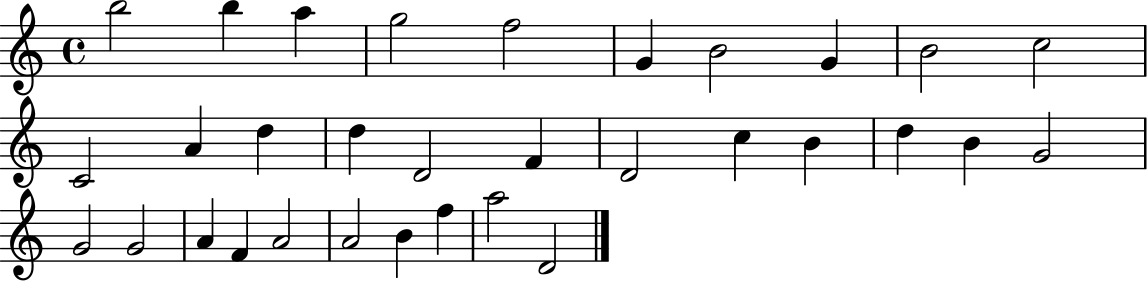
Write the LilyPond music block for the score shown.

{
  \clef treble
  \time 4/4
  \defaultTimeSignature
  \key c \major
  b''2 b''4 a''4 | g''2 f''2 | g'4 b'2 g'4 | b'2 c''2 | \break c'2 a'4 d''4 | d''4 d'2 f'4 | d'2 c''4 b'4 | d''4 b'4 g'2 | \break g'2 g'2 | a'4 f'4 a'2 | a'2 b'4 f''4 | a''2 d'2 | \break \bar "|."
}